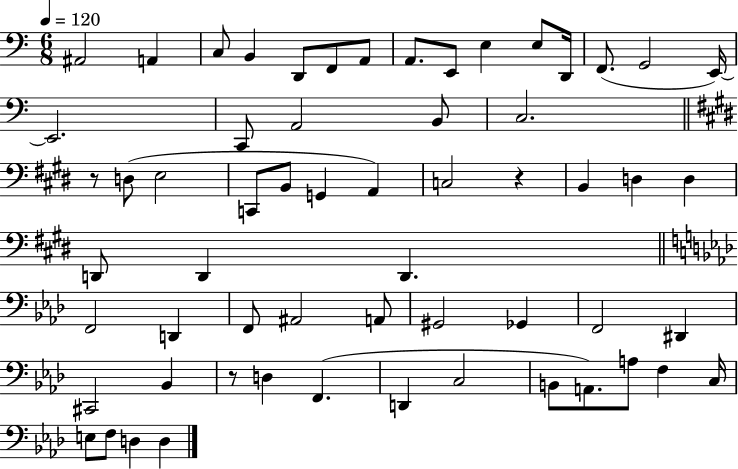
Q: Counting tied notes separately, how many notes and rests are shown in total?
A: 60